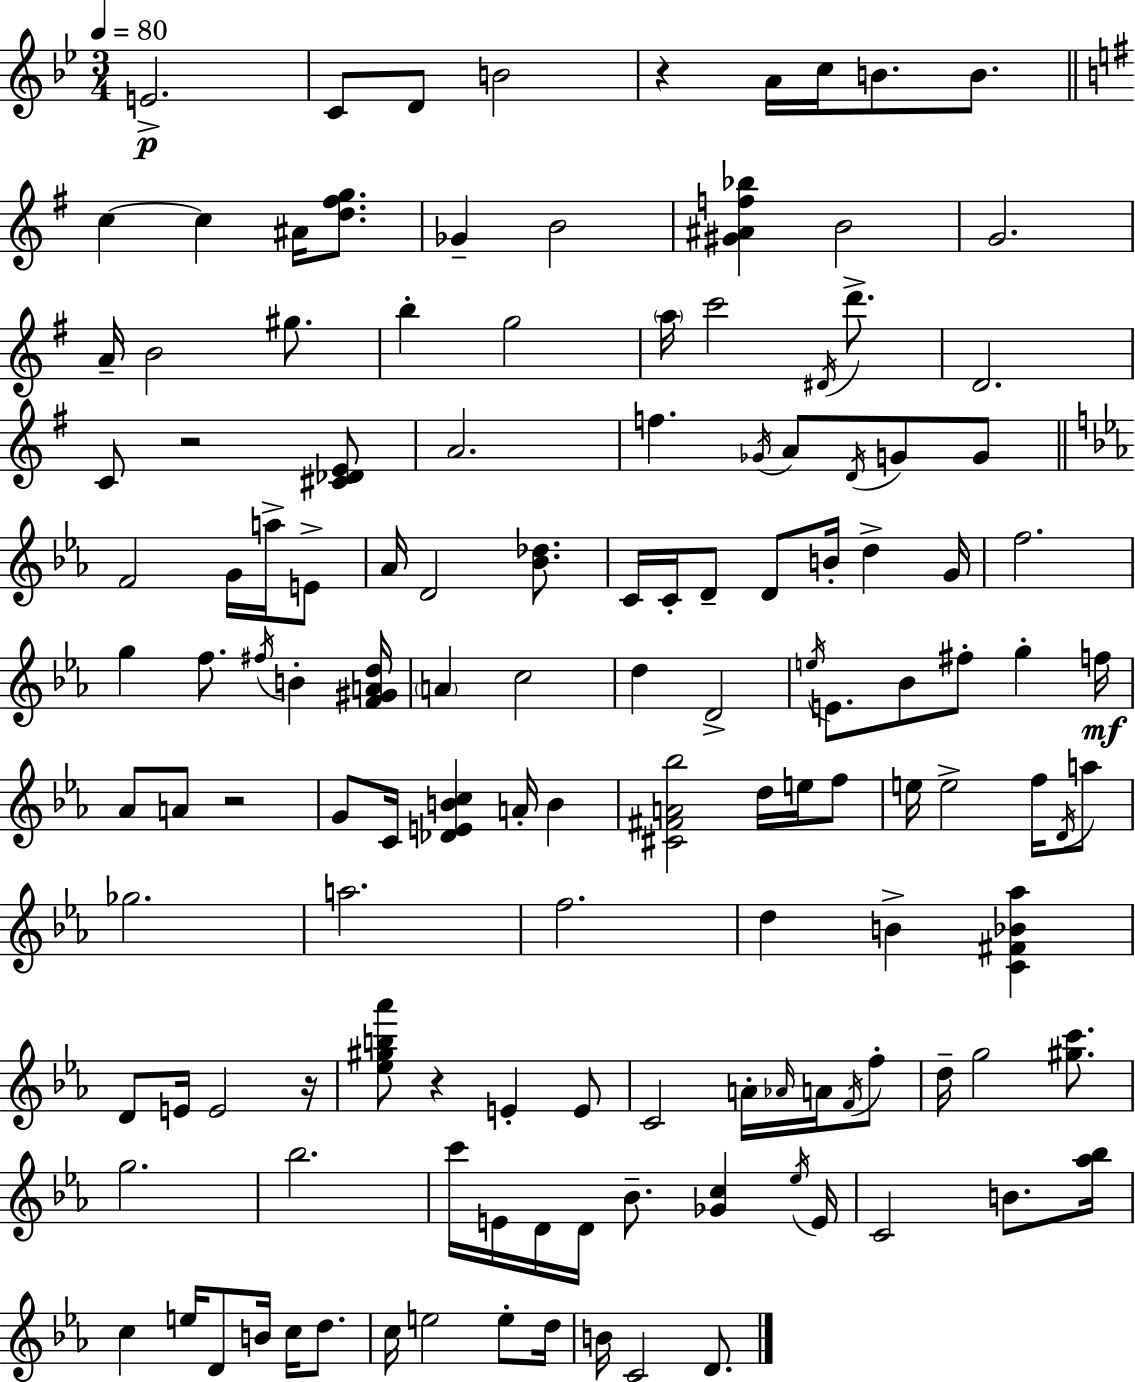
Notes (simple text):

E4/h. C4/e D4/e B4/h R/q A4/s C5/s B4/e. B4/e. C5/q C5/q A#4/s [D5,F#5,G5]/e. Gb4/q B4/h [G#4,A#4,F5,Bb5]/q B4/h G4/h. A4/s B4/h G#5/e. B5/q G5/h A5/s C6/h {D#4/s} D6/e. D4/h. C4/e R/h [C#4,Db4,E4]/e A4/h. F5/q. {Gb4/s} A4/e {D4/s} G4/e G4/e F4/h G4/s A5/s E4/e Ab4/s D4/h [Bb4,Db5]/e. C4/s C4/s D4/e D4/e B4/s D5/q G4/s F5/h. G5/q F5/e. {F#5/s} B4/q [F4,G#4,A4,D5]/s A4/q C5/h D5/q D4/h {E5/s} E4/e. Bb4/e F#5/e G5/q F5/s Ab4/e A4/e R/h G4/e C4/s [Db4,E4,B4,C5]/q A4/s B4/q [C#4,F#4,A4,Bb5]/h D5/s E5/s F5/e E5/s E5/h F5/s {D4/s} A5/e Gb5/h. A5/h. F5/h. D5/q B4/q [C4,F#4,Bb4,Ab5]/q D4/e E4/s E4/h R/s [Eb5,G#5,B5,Ab6]/e R/q E4/q E4/e C4/h A4/s {Ab4/s} A4/s {F4/s} F5/e D5/s G5/h [G#5,C6]/e. G5/h. Bb5/h. C6/s E4/s D4/s D4/s Bb4/e. [Gb4,C5]/q {Eb5/s} E4/s C4/h B4/e. [Ab5,Bb5]/s C5/q E5/s D4/e B4/s C5/s D5/e. C5/s E5/h E5/e D5/s B4/s C4/h D4/e.